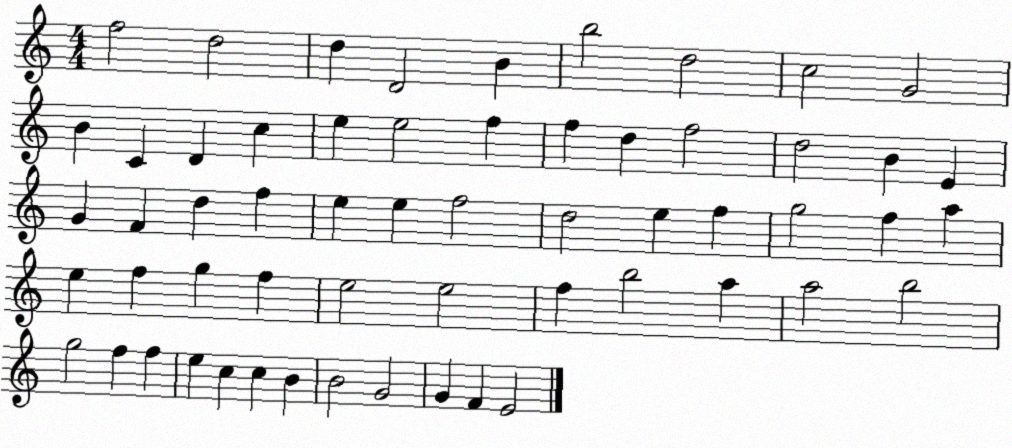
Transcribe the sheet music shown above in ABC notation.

X:1
T:
M:4/4
L:1/8
K:C
f4 d4 | d2 D4 B2 | b4 d4 | c4 G4 |
B2 C2 D2 c2 | e2 e4 f2 | f2 d2 f4 | d4 B2 E2 |
G2 F2 d2 f2 | e2 e2 f4 | d4 e2 f2 | g4 f2 a2 |
e2 f2 g2 f2 | e4 e4 | f2 b4 a2 | a4 b4 |
g4 f2 f2 | e2 c2 c2 B2 | B4 G4 | G2 F2 E4 |]